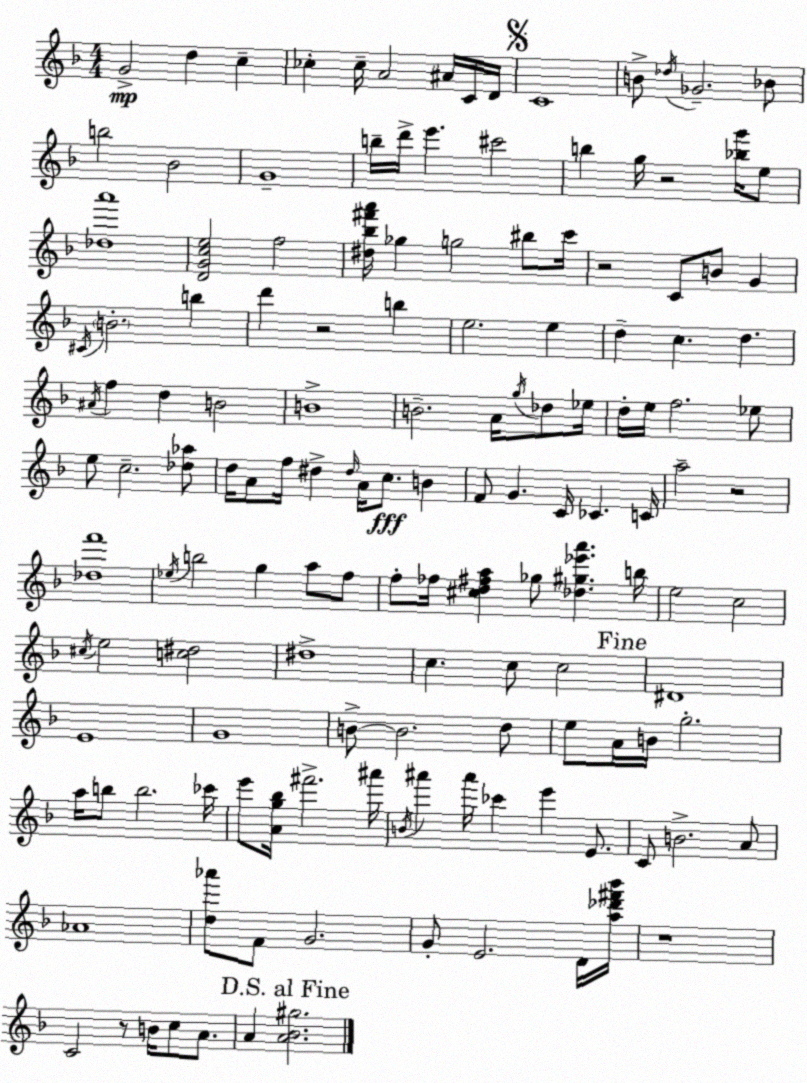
X:1
T:
M:4/4
L:1/8
K:Dm
!mp!!accent!G4 d2 !tenuto!c2 | ._c2 !tenuto!_c/2 A4 ^A/2 =C/2 D/2 !segno!| C8 | !accent!=B {/_d/2} !tenuto!_G6 _B |
=b4 _B4 | !tenuto!G8 | !tenuto!=b/2 !accent!d'/2 e'3 ^c'4 | =b2 g/2 z4 [_bg']/2 e |
[_da']8 | [DGce]4 f4 | [^db^f'a']/2 _g2 =g4 ^b c'/2 | z4 C =B G2 |
{/^C/2} .=B6 =b2 | d'2 z4 =b2 | e6 e2 | !tenuto!d2 c3 d3 |
{/^A/2} f2 d2 =B4 | !accent!=B8 | !tenuto!=B6 A/2 {/g/2} _d _e/2 | .d/2 e/2 f6 _e |
e !tenuto!c6 [_d_a] | d/2 A f/2 !accent!^d2 {^d/2} A/2 !fff!c3/2 =B2 | F G3 C/2 _C3 =C/2 | !tenuto!a4 z4 |
[_df']8 | {/_e/2} =b4 g2 a f | .f _f/2 [^cd^fa]2 _g [_d^g_e'a']3 =b/2 | e4 c4 |
{/^c/2} e4 [=c^d]4 | !accent!^d8 | c3 c c4 "^Fine"| ^D8 |
E8 | G8 | !accent!=B- =B6 d | e A/2 =B/2 .g6 |
a/2 =b =b6 _c'/2 | e' [Agb]/2 !accent!^f'6 ^a'/2 | {/=B/2} ^a'2 ^a'/2 _c'2 e'2 E3/2 | C !accent!=B6 A |
_A8 | [d_a'] F G6 | .G E6 D/2 [a_d'^f'b']/2 | z8 |
C4 z =B/2 c A3/2 | A2 [AB^g]6 "^D.S. al Fine"|]